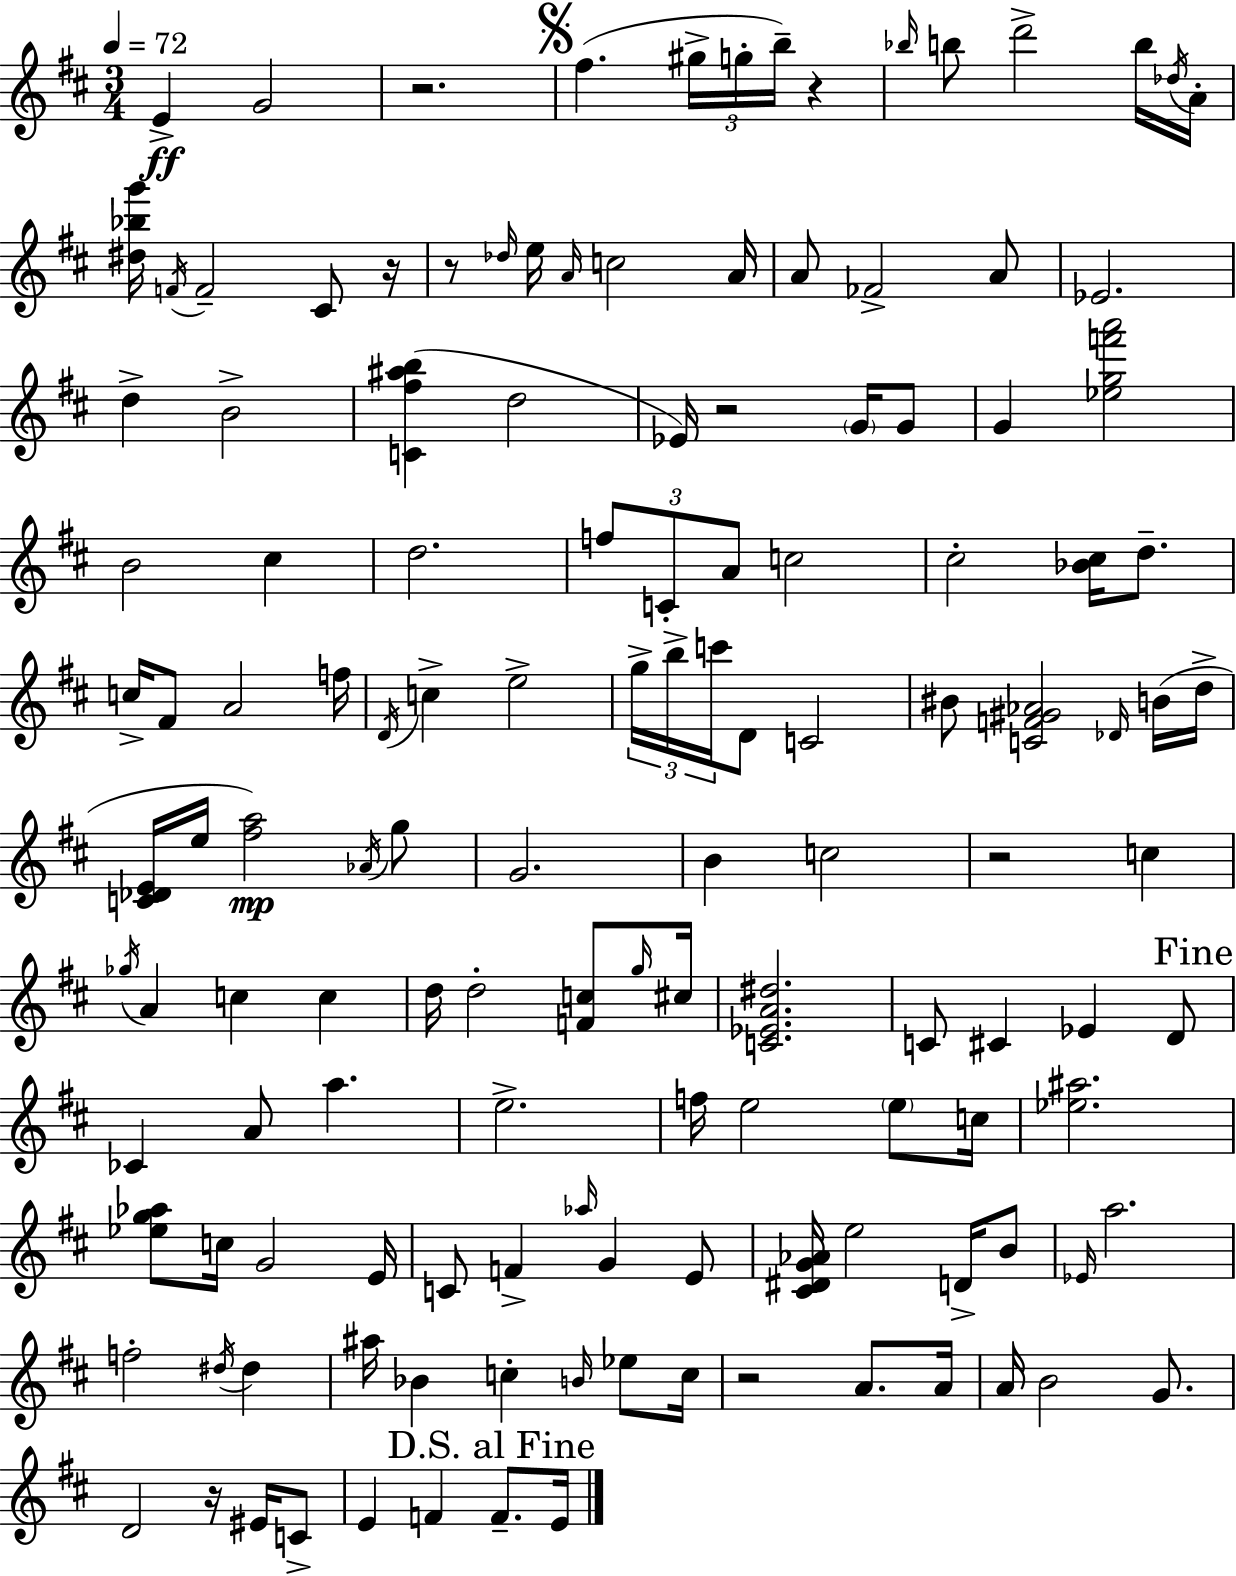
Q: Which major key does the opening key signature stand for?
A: D major